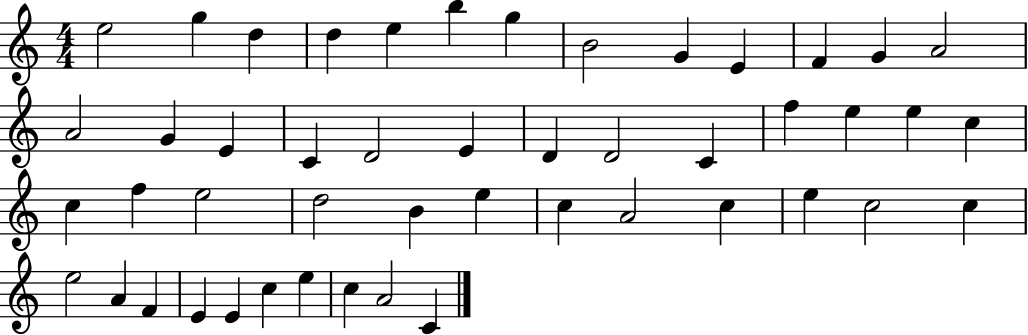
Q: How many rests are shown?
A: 0